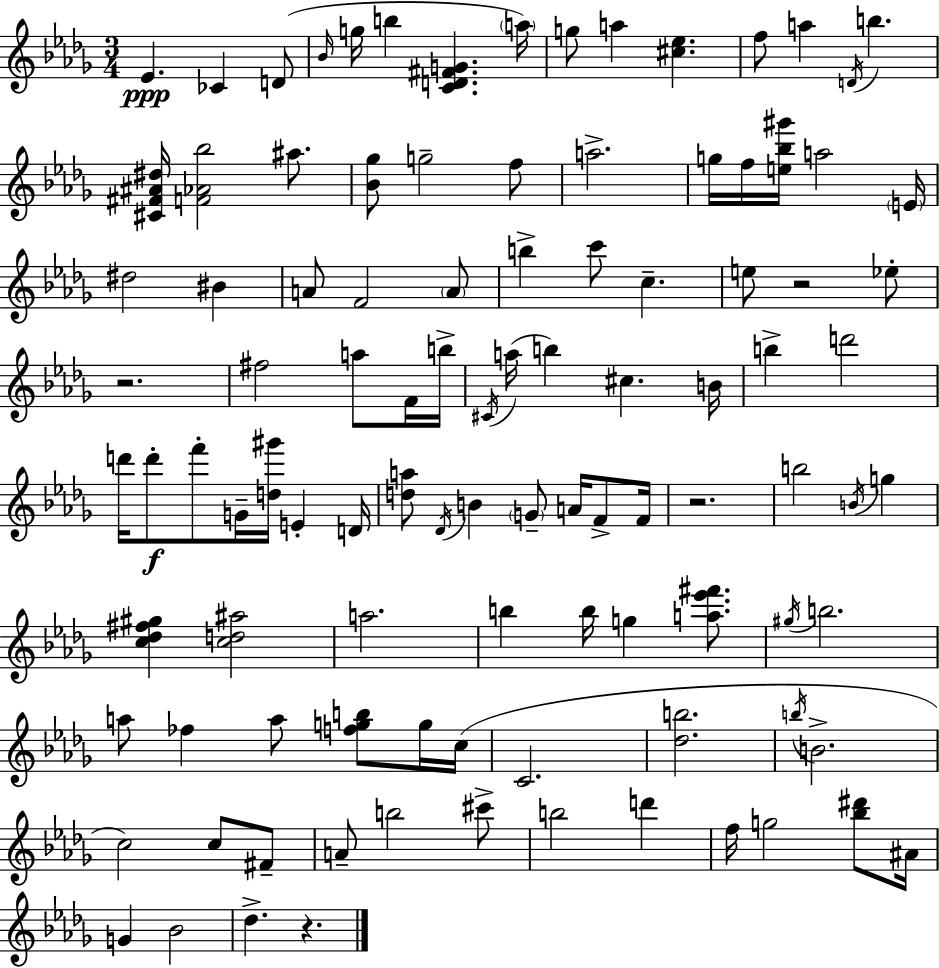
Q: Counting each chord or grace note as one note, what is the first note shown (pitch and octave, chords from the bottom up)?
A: Eb4